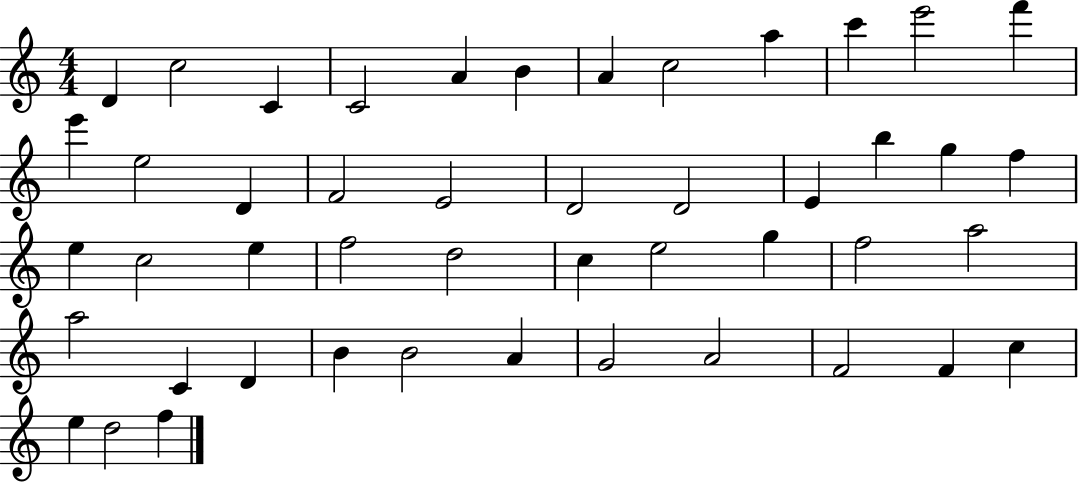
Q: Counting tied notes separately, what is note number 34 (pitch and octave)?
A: A5